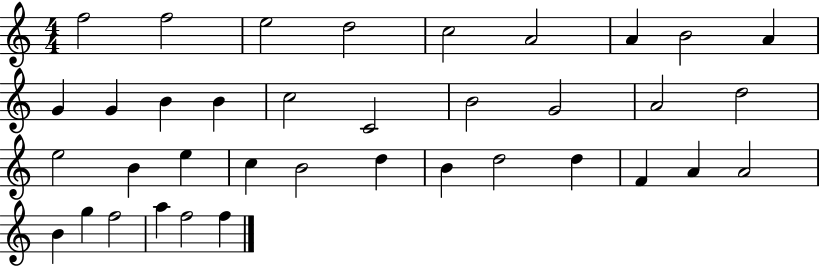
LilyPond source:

{
  \clef treble
  \numericTimeSignature
  \time 4/4
  \key c \major
  f''2 f''2 | e''2 d''2 | c''2 a'2 | a'4 b'2 a'4 | \break g'4 g'4 b'4 b'4 | c''2 c'2 | b'2 g'2 | a'2 d''2 | \break e''2 b'4 e''4 | c''4 b'2 d''4 | b'4 d''2 d''4 | f'4 a'4 a'2 | \break b'4 g''4 f''2 | a''4 f''2 f''4 | \bar "|."
}